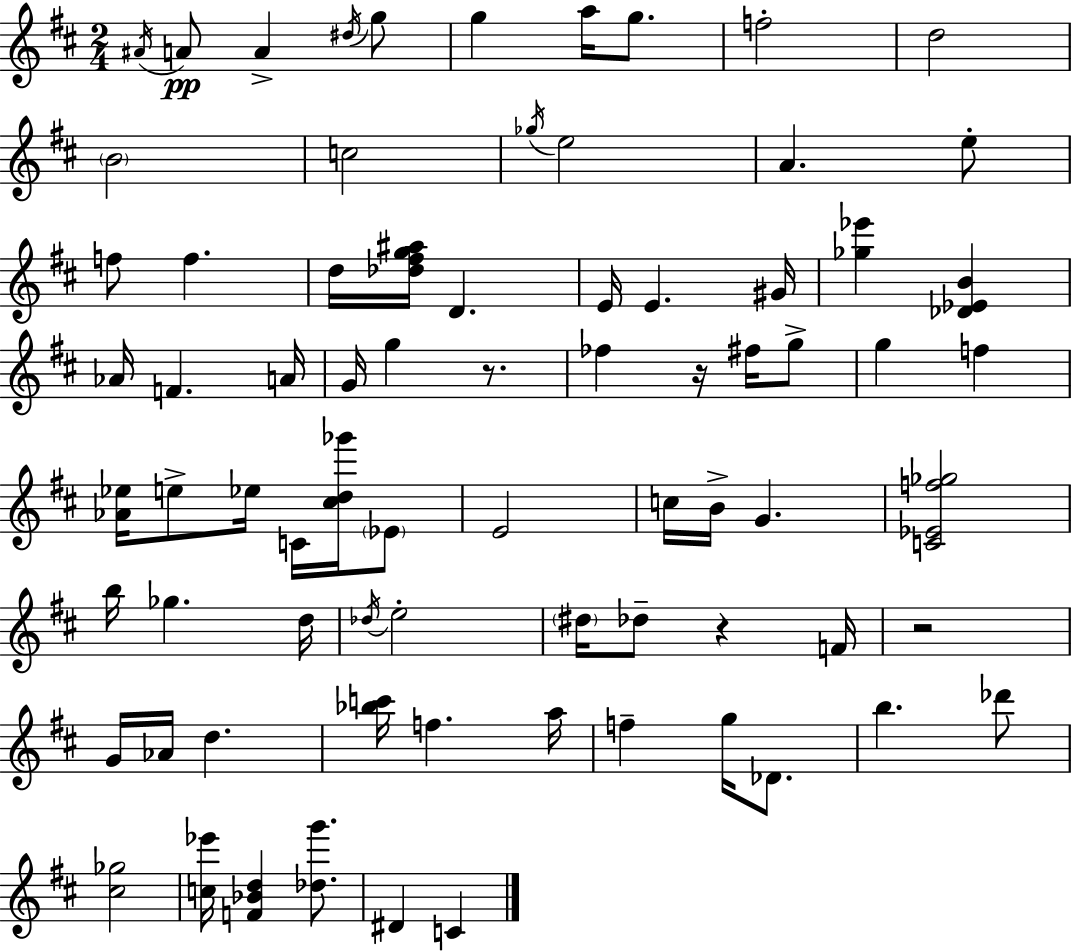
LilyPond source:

{
  \clef treble
  \numericTimeSignature
  \time 2/4
  \key d \major
  \acciaccatura { ais'16 }\pp a'8 a'4-> \acciaccatura { dis''16 } g''8 | g''4 a''16 g''8. | f''2-. | d''2 | \break \parenthesize b'2 | c''2 | \acciaccatura { ges''16 } e''2 | a'4. e''8-. | \break f''8 f''4. | d''16 <des'' fis'' g'' ais''>16 d'4. | e'16 e'4. gis'16 | <ges'' ees'''>4 <des' ees' b'>4 | \break aes'16 f'4. a'16 | g'16 g''4 r8. | fes''4 r16 fis''16 g''8-> | g''4 f''4 | \break <aes' ees''>16 e''8-> ees''16 c'16 <cis'' d'' ges'''>16 \parenthesize ees'8 | e'2 | c''16 b'16-> g'4. | <c' ees' f'' ges''>2 | \break b''16 ges''4. d''16 | \acciaccatura { des''16 } e''2-. | \parenthesize dis''16 des''8-- r4 f'16 | r2 | \break g'16 aes'16 d''4. | <bes'' c'''>16 f''4. a''16 | f''4-- g''16 des'8. | b''4. des'''8 | \break <cis'' ges''>2 | <c'' ees'''>16 <f' bes' d''>4 <des'' g'''>8. | dis'4 c'4 | \bar "|."
}